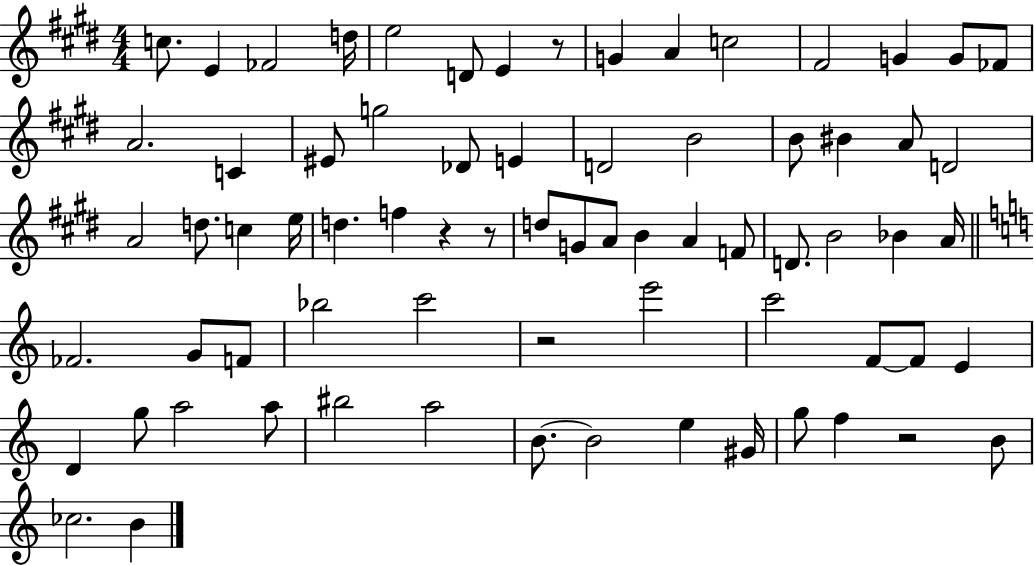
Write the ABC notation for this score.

X:1
T:
M:4/4
L:1/8
K:E
=c3/2 E2 _F4 =d/2 | e4 =D E2 z | =G2 A2 =c4 | F4 =G2 =G _F |
A6 =C2 | ^E =g4 _D =E2 | =D4 B4 | B ^B2 A =D4 |
A4 =d3/2 =c2 e/2 | =d3 =f2 z2 z | =d =G A B2 A2 =F | =D3/2 B4 _B2 A/2 ||
K:C
_F6 G =F | _b4 c'4 | z4 e'4 | c'4 F- F E2 |
D2 g a4 a | ^b4 a4 | B3/2- B4 e2 ^G/2 | g f2 z4 B |
_c6 B2 |]